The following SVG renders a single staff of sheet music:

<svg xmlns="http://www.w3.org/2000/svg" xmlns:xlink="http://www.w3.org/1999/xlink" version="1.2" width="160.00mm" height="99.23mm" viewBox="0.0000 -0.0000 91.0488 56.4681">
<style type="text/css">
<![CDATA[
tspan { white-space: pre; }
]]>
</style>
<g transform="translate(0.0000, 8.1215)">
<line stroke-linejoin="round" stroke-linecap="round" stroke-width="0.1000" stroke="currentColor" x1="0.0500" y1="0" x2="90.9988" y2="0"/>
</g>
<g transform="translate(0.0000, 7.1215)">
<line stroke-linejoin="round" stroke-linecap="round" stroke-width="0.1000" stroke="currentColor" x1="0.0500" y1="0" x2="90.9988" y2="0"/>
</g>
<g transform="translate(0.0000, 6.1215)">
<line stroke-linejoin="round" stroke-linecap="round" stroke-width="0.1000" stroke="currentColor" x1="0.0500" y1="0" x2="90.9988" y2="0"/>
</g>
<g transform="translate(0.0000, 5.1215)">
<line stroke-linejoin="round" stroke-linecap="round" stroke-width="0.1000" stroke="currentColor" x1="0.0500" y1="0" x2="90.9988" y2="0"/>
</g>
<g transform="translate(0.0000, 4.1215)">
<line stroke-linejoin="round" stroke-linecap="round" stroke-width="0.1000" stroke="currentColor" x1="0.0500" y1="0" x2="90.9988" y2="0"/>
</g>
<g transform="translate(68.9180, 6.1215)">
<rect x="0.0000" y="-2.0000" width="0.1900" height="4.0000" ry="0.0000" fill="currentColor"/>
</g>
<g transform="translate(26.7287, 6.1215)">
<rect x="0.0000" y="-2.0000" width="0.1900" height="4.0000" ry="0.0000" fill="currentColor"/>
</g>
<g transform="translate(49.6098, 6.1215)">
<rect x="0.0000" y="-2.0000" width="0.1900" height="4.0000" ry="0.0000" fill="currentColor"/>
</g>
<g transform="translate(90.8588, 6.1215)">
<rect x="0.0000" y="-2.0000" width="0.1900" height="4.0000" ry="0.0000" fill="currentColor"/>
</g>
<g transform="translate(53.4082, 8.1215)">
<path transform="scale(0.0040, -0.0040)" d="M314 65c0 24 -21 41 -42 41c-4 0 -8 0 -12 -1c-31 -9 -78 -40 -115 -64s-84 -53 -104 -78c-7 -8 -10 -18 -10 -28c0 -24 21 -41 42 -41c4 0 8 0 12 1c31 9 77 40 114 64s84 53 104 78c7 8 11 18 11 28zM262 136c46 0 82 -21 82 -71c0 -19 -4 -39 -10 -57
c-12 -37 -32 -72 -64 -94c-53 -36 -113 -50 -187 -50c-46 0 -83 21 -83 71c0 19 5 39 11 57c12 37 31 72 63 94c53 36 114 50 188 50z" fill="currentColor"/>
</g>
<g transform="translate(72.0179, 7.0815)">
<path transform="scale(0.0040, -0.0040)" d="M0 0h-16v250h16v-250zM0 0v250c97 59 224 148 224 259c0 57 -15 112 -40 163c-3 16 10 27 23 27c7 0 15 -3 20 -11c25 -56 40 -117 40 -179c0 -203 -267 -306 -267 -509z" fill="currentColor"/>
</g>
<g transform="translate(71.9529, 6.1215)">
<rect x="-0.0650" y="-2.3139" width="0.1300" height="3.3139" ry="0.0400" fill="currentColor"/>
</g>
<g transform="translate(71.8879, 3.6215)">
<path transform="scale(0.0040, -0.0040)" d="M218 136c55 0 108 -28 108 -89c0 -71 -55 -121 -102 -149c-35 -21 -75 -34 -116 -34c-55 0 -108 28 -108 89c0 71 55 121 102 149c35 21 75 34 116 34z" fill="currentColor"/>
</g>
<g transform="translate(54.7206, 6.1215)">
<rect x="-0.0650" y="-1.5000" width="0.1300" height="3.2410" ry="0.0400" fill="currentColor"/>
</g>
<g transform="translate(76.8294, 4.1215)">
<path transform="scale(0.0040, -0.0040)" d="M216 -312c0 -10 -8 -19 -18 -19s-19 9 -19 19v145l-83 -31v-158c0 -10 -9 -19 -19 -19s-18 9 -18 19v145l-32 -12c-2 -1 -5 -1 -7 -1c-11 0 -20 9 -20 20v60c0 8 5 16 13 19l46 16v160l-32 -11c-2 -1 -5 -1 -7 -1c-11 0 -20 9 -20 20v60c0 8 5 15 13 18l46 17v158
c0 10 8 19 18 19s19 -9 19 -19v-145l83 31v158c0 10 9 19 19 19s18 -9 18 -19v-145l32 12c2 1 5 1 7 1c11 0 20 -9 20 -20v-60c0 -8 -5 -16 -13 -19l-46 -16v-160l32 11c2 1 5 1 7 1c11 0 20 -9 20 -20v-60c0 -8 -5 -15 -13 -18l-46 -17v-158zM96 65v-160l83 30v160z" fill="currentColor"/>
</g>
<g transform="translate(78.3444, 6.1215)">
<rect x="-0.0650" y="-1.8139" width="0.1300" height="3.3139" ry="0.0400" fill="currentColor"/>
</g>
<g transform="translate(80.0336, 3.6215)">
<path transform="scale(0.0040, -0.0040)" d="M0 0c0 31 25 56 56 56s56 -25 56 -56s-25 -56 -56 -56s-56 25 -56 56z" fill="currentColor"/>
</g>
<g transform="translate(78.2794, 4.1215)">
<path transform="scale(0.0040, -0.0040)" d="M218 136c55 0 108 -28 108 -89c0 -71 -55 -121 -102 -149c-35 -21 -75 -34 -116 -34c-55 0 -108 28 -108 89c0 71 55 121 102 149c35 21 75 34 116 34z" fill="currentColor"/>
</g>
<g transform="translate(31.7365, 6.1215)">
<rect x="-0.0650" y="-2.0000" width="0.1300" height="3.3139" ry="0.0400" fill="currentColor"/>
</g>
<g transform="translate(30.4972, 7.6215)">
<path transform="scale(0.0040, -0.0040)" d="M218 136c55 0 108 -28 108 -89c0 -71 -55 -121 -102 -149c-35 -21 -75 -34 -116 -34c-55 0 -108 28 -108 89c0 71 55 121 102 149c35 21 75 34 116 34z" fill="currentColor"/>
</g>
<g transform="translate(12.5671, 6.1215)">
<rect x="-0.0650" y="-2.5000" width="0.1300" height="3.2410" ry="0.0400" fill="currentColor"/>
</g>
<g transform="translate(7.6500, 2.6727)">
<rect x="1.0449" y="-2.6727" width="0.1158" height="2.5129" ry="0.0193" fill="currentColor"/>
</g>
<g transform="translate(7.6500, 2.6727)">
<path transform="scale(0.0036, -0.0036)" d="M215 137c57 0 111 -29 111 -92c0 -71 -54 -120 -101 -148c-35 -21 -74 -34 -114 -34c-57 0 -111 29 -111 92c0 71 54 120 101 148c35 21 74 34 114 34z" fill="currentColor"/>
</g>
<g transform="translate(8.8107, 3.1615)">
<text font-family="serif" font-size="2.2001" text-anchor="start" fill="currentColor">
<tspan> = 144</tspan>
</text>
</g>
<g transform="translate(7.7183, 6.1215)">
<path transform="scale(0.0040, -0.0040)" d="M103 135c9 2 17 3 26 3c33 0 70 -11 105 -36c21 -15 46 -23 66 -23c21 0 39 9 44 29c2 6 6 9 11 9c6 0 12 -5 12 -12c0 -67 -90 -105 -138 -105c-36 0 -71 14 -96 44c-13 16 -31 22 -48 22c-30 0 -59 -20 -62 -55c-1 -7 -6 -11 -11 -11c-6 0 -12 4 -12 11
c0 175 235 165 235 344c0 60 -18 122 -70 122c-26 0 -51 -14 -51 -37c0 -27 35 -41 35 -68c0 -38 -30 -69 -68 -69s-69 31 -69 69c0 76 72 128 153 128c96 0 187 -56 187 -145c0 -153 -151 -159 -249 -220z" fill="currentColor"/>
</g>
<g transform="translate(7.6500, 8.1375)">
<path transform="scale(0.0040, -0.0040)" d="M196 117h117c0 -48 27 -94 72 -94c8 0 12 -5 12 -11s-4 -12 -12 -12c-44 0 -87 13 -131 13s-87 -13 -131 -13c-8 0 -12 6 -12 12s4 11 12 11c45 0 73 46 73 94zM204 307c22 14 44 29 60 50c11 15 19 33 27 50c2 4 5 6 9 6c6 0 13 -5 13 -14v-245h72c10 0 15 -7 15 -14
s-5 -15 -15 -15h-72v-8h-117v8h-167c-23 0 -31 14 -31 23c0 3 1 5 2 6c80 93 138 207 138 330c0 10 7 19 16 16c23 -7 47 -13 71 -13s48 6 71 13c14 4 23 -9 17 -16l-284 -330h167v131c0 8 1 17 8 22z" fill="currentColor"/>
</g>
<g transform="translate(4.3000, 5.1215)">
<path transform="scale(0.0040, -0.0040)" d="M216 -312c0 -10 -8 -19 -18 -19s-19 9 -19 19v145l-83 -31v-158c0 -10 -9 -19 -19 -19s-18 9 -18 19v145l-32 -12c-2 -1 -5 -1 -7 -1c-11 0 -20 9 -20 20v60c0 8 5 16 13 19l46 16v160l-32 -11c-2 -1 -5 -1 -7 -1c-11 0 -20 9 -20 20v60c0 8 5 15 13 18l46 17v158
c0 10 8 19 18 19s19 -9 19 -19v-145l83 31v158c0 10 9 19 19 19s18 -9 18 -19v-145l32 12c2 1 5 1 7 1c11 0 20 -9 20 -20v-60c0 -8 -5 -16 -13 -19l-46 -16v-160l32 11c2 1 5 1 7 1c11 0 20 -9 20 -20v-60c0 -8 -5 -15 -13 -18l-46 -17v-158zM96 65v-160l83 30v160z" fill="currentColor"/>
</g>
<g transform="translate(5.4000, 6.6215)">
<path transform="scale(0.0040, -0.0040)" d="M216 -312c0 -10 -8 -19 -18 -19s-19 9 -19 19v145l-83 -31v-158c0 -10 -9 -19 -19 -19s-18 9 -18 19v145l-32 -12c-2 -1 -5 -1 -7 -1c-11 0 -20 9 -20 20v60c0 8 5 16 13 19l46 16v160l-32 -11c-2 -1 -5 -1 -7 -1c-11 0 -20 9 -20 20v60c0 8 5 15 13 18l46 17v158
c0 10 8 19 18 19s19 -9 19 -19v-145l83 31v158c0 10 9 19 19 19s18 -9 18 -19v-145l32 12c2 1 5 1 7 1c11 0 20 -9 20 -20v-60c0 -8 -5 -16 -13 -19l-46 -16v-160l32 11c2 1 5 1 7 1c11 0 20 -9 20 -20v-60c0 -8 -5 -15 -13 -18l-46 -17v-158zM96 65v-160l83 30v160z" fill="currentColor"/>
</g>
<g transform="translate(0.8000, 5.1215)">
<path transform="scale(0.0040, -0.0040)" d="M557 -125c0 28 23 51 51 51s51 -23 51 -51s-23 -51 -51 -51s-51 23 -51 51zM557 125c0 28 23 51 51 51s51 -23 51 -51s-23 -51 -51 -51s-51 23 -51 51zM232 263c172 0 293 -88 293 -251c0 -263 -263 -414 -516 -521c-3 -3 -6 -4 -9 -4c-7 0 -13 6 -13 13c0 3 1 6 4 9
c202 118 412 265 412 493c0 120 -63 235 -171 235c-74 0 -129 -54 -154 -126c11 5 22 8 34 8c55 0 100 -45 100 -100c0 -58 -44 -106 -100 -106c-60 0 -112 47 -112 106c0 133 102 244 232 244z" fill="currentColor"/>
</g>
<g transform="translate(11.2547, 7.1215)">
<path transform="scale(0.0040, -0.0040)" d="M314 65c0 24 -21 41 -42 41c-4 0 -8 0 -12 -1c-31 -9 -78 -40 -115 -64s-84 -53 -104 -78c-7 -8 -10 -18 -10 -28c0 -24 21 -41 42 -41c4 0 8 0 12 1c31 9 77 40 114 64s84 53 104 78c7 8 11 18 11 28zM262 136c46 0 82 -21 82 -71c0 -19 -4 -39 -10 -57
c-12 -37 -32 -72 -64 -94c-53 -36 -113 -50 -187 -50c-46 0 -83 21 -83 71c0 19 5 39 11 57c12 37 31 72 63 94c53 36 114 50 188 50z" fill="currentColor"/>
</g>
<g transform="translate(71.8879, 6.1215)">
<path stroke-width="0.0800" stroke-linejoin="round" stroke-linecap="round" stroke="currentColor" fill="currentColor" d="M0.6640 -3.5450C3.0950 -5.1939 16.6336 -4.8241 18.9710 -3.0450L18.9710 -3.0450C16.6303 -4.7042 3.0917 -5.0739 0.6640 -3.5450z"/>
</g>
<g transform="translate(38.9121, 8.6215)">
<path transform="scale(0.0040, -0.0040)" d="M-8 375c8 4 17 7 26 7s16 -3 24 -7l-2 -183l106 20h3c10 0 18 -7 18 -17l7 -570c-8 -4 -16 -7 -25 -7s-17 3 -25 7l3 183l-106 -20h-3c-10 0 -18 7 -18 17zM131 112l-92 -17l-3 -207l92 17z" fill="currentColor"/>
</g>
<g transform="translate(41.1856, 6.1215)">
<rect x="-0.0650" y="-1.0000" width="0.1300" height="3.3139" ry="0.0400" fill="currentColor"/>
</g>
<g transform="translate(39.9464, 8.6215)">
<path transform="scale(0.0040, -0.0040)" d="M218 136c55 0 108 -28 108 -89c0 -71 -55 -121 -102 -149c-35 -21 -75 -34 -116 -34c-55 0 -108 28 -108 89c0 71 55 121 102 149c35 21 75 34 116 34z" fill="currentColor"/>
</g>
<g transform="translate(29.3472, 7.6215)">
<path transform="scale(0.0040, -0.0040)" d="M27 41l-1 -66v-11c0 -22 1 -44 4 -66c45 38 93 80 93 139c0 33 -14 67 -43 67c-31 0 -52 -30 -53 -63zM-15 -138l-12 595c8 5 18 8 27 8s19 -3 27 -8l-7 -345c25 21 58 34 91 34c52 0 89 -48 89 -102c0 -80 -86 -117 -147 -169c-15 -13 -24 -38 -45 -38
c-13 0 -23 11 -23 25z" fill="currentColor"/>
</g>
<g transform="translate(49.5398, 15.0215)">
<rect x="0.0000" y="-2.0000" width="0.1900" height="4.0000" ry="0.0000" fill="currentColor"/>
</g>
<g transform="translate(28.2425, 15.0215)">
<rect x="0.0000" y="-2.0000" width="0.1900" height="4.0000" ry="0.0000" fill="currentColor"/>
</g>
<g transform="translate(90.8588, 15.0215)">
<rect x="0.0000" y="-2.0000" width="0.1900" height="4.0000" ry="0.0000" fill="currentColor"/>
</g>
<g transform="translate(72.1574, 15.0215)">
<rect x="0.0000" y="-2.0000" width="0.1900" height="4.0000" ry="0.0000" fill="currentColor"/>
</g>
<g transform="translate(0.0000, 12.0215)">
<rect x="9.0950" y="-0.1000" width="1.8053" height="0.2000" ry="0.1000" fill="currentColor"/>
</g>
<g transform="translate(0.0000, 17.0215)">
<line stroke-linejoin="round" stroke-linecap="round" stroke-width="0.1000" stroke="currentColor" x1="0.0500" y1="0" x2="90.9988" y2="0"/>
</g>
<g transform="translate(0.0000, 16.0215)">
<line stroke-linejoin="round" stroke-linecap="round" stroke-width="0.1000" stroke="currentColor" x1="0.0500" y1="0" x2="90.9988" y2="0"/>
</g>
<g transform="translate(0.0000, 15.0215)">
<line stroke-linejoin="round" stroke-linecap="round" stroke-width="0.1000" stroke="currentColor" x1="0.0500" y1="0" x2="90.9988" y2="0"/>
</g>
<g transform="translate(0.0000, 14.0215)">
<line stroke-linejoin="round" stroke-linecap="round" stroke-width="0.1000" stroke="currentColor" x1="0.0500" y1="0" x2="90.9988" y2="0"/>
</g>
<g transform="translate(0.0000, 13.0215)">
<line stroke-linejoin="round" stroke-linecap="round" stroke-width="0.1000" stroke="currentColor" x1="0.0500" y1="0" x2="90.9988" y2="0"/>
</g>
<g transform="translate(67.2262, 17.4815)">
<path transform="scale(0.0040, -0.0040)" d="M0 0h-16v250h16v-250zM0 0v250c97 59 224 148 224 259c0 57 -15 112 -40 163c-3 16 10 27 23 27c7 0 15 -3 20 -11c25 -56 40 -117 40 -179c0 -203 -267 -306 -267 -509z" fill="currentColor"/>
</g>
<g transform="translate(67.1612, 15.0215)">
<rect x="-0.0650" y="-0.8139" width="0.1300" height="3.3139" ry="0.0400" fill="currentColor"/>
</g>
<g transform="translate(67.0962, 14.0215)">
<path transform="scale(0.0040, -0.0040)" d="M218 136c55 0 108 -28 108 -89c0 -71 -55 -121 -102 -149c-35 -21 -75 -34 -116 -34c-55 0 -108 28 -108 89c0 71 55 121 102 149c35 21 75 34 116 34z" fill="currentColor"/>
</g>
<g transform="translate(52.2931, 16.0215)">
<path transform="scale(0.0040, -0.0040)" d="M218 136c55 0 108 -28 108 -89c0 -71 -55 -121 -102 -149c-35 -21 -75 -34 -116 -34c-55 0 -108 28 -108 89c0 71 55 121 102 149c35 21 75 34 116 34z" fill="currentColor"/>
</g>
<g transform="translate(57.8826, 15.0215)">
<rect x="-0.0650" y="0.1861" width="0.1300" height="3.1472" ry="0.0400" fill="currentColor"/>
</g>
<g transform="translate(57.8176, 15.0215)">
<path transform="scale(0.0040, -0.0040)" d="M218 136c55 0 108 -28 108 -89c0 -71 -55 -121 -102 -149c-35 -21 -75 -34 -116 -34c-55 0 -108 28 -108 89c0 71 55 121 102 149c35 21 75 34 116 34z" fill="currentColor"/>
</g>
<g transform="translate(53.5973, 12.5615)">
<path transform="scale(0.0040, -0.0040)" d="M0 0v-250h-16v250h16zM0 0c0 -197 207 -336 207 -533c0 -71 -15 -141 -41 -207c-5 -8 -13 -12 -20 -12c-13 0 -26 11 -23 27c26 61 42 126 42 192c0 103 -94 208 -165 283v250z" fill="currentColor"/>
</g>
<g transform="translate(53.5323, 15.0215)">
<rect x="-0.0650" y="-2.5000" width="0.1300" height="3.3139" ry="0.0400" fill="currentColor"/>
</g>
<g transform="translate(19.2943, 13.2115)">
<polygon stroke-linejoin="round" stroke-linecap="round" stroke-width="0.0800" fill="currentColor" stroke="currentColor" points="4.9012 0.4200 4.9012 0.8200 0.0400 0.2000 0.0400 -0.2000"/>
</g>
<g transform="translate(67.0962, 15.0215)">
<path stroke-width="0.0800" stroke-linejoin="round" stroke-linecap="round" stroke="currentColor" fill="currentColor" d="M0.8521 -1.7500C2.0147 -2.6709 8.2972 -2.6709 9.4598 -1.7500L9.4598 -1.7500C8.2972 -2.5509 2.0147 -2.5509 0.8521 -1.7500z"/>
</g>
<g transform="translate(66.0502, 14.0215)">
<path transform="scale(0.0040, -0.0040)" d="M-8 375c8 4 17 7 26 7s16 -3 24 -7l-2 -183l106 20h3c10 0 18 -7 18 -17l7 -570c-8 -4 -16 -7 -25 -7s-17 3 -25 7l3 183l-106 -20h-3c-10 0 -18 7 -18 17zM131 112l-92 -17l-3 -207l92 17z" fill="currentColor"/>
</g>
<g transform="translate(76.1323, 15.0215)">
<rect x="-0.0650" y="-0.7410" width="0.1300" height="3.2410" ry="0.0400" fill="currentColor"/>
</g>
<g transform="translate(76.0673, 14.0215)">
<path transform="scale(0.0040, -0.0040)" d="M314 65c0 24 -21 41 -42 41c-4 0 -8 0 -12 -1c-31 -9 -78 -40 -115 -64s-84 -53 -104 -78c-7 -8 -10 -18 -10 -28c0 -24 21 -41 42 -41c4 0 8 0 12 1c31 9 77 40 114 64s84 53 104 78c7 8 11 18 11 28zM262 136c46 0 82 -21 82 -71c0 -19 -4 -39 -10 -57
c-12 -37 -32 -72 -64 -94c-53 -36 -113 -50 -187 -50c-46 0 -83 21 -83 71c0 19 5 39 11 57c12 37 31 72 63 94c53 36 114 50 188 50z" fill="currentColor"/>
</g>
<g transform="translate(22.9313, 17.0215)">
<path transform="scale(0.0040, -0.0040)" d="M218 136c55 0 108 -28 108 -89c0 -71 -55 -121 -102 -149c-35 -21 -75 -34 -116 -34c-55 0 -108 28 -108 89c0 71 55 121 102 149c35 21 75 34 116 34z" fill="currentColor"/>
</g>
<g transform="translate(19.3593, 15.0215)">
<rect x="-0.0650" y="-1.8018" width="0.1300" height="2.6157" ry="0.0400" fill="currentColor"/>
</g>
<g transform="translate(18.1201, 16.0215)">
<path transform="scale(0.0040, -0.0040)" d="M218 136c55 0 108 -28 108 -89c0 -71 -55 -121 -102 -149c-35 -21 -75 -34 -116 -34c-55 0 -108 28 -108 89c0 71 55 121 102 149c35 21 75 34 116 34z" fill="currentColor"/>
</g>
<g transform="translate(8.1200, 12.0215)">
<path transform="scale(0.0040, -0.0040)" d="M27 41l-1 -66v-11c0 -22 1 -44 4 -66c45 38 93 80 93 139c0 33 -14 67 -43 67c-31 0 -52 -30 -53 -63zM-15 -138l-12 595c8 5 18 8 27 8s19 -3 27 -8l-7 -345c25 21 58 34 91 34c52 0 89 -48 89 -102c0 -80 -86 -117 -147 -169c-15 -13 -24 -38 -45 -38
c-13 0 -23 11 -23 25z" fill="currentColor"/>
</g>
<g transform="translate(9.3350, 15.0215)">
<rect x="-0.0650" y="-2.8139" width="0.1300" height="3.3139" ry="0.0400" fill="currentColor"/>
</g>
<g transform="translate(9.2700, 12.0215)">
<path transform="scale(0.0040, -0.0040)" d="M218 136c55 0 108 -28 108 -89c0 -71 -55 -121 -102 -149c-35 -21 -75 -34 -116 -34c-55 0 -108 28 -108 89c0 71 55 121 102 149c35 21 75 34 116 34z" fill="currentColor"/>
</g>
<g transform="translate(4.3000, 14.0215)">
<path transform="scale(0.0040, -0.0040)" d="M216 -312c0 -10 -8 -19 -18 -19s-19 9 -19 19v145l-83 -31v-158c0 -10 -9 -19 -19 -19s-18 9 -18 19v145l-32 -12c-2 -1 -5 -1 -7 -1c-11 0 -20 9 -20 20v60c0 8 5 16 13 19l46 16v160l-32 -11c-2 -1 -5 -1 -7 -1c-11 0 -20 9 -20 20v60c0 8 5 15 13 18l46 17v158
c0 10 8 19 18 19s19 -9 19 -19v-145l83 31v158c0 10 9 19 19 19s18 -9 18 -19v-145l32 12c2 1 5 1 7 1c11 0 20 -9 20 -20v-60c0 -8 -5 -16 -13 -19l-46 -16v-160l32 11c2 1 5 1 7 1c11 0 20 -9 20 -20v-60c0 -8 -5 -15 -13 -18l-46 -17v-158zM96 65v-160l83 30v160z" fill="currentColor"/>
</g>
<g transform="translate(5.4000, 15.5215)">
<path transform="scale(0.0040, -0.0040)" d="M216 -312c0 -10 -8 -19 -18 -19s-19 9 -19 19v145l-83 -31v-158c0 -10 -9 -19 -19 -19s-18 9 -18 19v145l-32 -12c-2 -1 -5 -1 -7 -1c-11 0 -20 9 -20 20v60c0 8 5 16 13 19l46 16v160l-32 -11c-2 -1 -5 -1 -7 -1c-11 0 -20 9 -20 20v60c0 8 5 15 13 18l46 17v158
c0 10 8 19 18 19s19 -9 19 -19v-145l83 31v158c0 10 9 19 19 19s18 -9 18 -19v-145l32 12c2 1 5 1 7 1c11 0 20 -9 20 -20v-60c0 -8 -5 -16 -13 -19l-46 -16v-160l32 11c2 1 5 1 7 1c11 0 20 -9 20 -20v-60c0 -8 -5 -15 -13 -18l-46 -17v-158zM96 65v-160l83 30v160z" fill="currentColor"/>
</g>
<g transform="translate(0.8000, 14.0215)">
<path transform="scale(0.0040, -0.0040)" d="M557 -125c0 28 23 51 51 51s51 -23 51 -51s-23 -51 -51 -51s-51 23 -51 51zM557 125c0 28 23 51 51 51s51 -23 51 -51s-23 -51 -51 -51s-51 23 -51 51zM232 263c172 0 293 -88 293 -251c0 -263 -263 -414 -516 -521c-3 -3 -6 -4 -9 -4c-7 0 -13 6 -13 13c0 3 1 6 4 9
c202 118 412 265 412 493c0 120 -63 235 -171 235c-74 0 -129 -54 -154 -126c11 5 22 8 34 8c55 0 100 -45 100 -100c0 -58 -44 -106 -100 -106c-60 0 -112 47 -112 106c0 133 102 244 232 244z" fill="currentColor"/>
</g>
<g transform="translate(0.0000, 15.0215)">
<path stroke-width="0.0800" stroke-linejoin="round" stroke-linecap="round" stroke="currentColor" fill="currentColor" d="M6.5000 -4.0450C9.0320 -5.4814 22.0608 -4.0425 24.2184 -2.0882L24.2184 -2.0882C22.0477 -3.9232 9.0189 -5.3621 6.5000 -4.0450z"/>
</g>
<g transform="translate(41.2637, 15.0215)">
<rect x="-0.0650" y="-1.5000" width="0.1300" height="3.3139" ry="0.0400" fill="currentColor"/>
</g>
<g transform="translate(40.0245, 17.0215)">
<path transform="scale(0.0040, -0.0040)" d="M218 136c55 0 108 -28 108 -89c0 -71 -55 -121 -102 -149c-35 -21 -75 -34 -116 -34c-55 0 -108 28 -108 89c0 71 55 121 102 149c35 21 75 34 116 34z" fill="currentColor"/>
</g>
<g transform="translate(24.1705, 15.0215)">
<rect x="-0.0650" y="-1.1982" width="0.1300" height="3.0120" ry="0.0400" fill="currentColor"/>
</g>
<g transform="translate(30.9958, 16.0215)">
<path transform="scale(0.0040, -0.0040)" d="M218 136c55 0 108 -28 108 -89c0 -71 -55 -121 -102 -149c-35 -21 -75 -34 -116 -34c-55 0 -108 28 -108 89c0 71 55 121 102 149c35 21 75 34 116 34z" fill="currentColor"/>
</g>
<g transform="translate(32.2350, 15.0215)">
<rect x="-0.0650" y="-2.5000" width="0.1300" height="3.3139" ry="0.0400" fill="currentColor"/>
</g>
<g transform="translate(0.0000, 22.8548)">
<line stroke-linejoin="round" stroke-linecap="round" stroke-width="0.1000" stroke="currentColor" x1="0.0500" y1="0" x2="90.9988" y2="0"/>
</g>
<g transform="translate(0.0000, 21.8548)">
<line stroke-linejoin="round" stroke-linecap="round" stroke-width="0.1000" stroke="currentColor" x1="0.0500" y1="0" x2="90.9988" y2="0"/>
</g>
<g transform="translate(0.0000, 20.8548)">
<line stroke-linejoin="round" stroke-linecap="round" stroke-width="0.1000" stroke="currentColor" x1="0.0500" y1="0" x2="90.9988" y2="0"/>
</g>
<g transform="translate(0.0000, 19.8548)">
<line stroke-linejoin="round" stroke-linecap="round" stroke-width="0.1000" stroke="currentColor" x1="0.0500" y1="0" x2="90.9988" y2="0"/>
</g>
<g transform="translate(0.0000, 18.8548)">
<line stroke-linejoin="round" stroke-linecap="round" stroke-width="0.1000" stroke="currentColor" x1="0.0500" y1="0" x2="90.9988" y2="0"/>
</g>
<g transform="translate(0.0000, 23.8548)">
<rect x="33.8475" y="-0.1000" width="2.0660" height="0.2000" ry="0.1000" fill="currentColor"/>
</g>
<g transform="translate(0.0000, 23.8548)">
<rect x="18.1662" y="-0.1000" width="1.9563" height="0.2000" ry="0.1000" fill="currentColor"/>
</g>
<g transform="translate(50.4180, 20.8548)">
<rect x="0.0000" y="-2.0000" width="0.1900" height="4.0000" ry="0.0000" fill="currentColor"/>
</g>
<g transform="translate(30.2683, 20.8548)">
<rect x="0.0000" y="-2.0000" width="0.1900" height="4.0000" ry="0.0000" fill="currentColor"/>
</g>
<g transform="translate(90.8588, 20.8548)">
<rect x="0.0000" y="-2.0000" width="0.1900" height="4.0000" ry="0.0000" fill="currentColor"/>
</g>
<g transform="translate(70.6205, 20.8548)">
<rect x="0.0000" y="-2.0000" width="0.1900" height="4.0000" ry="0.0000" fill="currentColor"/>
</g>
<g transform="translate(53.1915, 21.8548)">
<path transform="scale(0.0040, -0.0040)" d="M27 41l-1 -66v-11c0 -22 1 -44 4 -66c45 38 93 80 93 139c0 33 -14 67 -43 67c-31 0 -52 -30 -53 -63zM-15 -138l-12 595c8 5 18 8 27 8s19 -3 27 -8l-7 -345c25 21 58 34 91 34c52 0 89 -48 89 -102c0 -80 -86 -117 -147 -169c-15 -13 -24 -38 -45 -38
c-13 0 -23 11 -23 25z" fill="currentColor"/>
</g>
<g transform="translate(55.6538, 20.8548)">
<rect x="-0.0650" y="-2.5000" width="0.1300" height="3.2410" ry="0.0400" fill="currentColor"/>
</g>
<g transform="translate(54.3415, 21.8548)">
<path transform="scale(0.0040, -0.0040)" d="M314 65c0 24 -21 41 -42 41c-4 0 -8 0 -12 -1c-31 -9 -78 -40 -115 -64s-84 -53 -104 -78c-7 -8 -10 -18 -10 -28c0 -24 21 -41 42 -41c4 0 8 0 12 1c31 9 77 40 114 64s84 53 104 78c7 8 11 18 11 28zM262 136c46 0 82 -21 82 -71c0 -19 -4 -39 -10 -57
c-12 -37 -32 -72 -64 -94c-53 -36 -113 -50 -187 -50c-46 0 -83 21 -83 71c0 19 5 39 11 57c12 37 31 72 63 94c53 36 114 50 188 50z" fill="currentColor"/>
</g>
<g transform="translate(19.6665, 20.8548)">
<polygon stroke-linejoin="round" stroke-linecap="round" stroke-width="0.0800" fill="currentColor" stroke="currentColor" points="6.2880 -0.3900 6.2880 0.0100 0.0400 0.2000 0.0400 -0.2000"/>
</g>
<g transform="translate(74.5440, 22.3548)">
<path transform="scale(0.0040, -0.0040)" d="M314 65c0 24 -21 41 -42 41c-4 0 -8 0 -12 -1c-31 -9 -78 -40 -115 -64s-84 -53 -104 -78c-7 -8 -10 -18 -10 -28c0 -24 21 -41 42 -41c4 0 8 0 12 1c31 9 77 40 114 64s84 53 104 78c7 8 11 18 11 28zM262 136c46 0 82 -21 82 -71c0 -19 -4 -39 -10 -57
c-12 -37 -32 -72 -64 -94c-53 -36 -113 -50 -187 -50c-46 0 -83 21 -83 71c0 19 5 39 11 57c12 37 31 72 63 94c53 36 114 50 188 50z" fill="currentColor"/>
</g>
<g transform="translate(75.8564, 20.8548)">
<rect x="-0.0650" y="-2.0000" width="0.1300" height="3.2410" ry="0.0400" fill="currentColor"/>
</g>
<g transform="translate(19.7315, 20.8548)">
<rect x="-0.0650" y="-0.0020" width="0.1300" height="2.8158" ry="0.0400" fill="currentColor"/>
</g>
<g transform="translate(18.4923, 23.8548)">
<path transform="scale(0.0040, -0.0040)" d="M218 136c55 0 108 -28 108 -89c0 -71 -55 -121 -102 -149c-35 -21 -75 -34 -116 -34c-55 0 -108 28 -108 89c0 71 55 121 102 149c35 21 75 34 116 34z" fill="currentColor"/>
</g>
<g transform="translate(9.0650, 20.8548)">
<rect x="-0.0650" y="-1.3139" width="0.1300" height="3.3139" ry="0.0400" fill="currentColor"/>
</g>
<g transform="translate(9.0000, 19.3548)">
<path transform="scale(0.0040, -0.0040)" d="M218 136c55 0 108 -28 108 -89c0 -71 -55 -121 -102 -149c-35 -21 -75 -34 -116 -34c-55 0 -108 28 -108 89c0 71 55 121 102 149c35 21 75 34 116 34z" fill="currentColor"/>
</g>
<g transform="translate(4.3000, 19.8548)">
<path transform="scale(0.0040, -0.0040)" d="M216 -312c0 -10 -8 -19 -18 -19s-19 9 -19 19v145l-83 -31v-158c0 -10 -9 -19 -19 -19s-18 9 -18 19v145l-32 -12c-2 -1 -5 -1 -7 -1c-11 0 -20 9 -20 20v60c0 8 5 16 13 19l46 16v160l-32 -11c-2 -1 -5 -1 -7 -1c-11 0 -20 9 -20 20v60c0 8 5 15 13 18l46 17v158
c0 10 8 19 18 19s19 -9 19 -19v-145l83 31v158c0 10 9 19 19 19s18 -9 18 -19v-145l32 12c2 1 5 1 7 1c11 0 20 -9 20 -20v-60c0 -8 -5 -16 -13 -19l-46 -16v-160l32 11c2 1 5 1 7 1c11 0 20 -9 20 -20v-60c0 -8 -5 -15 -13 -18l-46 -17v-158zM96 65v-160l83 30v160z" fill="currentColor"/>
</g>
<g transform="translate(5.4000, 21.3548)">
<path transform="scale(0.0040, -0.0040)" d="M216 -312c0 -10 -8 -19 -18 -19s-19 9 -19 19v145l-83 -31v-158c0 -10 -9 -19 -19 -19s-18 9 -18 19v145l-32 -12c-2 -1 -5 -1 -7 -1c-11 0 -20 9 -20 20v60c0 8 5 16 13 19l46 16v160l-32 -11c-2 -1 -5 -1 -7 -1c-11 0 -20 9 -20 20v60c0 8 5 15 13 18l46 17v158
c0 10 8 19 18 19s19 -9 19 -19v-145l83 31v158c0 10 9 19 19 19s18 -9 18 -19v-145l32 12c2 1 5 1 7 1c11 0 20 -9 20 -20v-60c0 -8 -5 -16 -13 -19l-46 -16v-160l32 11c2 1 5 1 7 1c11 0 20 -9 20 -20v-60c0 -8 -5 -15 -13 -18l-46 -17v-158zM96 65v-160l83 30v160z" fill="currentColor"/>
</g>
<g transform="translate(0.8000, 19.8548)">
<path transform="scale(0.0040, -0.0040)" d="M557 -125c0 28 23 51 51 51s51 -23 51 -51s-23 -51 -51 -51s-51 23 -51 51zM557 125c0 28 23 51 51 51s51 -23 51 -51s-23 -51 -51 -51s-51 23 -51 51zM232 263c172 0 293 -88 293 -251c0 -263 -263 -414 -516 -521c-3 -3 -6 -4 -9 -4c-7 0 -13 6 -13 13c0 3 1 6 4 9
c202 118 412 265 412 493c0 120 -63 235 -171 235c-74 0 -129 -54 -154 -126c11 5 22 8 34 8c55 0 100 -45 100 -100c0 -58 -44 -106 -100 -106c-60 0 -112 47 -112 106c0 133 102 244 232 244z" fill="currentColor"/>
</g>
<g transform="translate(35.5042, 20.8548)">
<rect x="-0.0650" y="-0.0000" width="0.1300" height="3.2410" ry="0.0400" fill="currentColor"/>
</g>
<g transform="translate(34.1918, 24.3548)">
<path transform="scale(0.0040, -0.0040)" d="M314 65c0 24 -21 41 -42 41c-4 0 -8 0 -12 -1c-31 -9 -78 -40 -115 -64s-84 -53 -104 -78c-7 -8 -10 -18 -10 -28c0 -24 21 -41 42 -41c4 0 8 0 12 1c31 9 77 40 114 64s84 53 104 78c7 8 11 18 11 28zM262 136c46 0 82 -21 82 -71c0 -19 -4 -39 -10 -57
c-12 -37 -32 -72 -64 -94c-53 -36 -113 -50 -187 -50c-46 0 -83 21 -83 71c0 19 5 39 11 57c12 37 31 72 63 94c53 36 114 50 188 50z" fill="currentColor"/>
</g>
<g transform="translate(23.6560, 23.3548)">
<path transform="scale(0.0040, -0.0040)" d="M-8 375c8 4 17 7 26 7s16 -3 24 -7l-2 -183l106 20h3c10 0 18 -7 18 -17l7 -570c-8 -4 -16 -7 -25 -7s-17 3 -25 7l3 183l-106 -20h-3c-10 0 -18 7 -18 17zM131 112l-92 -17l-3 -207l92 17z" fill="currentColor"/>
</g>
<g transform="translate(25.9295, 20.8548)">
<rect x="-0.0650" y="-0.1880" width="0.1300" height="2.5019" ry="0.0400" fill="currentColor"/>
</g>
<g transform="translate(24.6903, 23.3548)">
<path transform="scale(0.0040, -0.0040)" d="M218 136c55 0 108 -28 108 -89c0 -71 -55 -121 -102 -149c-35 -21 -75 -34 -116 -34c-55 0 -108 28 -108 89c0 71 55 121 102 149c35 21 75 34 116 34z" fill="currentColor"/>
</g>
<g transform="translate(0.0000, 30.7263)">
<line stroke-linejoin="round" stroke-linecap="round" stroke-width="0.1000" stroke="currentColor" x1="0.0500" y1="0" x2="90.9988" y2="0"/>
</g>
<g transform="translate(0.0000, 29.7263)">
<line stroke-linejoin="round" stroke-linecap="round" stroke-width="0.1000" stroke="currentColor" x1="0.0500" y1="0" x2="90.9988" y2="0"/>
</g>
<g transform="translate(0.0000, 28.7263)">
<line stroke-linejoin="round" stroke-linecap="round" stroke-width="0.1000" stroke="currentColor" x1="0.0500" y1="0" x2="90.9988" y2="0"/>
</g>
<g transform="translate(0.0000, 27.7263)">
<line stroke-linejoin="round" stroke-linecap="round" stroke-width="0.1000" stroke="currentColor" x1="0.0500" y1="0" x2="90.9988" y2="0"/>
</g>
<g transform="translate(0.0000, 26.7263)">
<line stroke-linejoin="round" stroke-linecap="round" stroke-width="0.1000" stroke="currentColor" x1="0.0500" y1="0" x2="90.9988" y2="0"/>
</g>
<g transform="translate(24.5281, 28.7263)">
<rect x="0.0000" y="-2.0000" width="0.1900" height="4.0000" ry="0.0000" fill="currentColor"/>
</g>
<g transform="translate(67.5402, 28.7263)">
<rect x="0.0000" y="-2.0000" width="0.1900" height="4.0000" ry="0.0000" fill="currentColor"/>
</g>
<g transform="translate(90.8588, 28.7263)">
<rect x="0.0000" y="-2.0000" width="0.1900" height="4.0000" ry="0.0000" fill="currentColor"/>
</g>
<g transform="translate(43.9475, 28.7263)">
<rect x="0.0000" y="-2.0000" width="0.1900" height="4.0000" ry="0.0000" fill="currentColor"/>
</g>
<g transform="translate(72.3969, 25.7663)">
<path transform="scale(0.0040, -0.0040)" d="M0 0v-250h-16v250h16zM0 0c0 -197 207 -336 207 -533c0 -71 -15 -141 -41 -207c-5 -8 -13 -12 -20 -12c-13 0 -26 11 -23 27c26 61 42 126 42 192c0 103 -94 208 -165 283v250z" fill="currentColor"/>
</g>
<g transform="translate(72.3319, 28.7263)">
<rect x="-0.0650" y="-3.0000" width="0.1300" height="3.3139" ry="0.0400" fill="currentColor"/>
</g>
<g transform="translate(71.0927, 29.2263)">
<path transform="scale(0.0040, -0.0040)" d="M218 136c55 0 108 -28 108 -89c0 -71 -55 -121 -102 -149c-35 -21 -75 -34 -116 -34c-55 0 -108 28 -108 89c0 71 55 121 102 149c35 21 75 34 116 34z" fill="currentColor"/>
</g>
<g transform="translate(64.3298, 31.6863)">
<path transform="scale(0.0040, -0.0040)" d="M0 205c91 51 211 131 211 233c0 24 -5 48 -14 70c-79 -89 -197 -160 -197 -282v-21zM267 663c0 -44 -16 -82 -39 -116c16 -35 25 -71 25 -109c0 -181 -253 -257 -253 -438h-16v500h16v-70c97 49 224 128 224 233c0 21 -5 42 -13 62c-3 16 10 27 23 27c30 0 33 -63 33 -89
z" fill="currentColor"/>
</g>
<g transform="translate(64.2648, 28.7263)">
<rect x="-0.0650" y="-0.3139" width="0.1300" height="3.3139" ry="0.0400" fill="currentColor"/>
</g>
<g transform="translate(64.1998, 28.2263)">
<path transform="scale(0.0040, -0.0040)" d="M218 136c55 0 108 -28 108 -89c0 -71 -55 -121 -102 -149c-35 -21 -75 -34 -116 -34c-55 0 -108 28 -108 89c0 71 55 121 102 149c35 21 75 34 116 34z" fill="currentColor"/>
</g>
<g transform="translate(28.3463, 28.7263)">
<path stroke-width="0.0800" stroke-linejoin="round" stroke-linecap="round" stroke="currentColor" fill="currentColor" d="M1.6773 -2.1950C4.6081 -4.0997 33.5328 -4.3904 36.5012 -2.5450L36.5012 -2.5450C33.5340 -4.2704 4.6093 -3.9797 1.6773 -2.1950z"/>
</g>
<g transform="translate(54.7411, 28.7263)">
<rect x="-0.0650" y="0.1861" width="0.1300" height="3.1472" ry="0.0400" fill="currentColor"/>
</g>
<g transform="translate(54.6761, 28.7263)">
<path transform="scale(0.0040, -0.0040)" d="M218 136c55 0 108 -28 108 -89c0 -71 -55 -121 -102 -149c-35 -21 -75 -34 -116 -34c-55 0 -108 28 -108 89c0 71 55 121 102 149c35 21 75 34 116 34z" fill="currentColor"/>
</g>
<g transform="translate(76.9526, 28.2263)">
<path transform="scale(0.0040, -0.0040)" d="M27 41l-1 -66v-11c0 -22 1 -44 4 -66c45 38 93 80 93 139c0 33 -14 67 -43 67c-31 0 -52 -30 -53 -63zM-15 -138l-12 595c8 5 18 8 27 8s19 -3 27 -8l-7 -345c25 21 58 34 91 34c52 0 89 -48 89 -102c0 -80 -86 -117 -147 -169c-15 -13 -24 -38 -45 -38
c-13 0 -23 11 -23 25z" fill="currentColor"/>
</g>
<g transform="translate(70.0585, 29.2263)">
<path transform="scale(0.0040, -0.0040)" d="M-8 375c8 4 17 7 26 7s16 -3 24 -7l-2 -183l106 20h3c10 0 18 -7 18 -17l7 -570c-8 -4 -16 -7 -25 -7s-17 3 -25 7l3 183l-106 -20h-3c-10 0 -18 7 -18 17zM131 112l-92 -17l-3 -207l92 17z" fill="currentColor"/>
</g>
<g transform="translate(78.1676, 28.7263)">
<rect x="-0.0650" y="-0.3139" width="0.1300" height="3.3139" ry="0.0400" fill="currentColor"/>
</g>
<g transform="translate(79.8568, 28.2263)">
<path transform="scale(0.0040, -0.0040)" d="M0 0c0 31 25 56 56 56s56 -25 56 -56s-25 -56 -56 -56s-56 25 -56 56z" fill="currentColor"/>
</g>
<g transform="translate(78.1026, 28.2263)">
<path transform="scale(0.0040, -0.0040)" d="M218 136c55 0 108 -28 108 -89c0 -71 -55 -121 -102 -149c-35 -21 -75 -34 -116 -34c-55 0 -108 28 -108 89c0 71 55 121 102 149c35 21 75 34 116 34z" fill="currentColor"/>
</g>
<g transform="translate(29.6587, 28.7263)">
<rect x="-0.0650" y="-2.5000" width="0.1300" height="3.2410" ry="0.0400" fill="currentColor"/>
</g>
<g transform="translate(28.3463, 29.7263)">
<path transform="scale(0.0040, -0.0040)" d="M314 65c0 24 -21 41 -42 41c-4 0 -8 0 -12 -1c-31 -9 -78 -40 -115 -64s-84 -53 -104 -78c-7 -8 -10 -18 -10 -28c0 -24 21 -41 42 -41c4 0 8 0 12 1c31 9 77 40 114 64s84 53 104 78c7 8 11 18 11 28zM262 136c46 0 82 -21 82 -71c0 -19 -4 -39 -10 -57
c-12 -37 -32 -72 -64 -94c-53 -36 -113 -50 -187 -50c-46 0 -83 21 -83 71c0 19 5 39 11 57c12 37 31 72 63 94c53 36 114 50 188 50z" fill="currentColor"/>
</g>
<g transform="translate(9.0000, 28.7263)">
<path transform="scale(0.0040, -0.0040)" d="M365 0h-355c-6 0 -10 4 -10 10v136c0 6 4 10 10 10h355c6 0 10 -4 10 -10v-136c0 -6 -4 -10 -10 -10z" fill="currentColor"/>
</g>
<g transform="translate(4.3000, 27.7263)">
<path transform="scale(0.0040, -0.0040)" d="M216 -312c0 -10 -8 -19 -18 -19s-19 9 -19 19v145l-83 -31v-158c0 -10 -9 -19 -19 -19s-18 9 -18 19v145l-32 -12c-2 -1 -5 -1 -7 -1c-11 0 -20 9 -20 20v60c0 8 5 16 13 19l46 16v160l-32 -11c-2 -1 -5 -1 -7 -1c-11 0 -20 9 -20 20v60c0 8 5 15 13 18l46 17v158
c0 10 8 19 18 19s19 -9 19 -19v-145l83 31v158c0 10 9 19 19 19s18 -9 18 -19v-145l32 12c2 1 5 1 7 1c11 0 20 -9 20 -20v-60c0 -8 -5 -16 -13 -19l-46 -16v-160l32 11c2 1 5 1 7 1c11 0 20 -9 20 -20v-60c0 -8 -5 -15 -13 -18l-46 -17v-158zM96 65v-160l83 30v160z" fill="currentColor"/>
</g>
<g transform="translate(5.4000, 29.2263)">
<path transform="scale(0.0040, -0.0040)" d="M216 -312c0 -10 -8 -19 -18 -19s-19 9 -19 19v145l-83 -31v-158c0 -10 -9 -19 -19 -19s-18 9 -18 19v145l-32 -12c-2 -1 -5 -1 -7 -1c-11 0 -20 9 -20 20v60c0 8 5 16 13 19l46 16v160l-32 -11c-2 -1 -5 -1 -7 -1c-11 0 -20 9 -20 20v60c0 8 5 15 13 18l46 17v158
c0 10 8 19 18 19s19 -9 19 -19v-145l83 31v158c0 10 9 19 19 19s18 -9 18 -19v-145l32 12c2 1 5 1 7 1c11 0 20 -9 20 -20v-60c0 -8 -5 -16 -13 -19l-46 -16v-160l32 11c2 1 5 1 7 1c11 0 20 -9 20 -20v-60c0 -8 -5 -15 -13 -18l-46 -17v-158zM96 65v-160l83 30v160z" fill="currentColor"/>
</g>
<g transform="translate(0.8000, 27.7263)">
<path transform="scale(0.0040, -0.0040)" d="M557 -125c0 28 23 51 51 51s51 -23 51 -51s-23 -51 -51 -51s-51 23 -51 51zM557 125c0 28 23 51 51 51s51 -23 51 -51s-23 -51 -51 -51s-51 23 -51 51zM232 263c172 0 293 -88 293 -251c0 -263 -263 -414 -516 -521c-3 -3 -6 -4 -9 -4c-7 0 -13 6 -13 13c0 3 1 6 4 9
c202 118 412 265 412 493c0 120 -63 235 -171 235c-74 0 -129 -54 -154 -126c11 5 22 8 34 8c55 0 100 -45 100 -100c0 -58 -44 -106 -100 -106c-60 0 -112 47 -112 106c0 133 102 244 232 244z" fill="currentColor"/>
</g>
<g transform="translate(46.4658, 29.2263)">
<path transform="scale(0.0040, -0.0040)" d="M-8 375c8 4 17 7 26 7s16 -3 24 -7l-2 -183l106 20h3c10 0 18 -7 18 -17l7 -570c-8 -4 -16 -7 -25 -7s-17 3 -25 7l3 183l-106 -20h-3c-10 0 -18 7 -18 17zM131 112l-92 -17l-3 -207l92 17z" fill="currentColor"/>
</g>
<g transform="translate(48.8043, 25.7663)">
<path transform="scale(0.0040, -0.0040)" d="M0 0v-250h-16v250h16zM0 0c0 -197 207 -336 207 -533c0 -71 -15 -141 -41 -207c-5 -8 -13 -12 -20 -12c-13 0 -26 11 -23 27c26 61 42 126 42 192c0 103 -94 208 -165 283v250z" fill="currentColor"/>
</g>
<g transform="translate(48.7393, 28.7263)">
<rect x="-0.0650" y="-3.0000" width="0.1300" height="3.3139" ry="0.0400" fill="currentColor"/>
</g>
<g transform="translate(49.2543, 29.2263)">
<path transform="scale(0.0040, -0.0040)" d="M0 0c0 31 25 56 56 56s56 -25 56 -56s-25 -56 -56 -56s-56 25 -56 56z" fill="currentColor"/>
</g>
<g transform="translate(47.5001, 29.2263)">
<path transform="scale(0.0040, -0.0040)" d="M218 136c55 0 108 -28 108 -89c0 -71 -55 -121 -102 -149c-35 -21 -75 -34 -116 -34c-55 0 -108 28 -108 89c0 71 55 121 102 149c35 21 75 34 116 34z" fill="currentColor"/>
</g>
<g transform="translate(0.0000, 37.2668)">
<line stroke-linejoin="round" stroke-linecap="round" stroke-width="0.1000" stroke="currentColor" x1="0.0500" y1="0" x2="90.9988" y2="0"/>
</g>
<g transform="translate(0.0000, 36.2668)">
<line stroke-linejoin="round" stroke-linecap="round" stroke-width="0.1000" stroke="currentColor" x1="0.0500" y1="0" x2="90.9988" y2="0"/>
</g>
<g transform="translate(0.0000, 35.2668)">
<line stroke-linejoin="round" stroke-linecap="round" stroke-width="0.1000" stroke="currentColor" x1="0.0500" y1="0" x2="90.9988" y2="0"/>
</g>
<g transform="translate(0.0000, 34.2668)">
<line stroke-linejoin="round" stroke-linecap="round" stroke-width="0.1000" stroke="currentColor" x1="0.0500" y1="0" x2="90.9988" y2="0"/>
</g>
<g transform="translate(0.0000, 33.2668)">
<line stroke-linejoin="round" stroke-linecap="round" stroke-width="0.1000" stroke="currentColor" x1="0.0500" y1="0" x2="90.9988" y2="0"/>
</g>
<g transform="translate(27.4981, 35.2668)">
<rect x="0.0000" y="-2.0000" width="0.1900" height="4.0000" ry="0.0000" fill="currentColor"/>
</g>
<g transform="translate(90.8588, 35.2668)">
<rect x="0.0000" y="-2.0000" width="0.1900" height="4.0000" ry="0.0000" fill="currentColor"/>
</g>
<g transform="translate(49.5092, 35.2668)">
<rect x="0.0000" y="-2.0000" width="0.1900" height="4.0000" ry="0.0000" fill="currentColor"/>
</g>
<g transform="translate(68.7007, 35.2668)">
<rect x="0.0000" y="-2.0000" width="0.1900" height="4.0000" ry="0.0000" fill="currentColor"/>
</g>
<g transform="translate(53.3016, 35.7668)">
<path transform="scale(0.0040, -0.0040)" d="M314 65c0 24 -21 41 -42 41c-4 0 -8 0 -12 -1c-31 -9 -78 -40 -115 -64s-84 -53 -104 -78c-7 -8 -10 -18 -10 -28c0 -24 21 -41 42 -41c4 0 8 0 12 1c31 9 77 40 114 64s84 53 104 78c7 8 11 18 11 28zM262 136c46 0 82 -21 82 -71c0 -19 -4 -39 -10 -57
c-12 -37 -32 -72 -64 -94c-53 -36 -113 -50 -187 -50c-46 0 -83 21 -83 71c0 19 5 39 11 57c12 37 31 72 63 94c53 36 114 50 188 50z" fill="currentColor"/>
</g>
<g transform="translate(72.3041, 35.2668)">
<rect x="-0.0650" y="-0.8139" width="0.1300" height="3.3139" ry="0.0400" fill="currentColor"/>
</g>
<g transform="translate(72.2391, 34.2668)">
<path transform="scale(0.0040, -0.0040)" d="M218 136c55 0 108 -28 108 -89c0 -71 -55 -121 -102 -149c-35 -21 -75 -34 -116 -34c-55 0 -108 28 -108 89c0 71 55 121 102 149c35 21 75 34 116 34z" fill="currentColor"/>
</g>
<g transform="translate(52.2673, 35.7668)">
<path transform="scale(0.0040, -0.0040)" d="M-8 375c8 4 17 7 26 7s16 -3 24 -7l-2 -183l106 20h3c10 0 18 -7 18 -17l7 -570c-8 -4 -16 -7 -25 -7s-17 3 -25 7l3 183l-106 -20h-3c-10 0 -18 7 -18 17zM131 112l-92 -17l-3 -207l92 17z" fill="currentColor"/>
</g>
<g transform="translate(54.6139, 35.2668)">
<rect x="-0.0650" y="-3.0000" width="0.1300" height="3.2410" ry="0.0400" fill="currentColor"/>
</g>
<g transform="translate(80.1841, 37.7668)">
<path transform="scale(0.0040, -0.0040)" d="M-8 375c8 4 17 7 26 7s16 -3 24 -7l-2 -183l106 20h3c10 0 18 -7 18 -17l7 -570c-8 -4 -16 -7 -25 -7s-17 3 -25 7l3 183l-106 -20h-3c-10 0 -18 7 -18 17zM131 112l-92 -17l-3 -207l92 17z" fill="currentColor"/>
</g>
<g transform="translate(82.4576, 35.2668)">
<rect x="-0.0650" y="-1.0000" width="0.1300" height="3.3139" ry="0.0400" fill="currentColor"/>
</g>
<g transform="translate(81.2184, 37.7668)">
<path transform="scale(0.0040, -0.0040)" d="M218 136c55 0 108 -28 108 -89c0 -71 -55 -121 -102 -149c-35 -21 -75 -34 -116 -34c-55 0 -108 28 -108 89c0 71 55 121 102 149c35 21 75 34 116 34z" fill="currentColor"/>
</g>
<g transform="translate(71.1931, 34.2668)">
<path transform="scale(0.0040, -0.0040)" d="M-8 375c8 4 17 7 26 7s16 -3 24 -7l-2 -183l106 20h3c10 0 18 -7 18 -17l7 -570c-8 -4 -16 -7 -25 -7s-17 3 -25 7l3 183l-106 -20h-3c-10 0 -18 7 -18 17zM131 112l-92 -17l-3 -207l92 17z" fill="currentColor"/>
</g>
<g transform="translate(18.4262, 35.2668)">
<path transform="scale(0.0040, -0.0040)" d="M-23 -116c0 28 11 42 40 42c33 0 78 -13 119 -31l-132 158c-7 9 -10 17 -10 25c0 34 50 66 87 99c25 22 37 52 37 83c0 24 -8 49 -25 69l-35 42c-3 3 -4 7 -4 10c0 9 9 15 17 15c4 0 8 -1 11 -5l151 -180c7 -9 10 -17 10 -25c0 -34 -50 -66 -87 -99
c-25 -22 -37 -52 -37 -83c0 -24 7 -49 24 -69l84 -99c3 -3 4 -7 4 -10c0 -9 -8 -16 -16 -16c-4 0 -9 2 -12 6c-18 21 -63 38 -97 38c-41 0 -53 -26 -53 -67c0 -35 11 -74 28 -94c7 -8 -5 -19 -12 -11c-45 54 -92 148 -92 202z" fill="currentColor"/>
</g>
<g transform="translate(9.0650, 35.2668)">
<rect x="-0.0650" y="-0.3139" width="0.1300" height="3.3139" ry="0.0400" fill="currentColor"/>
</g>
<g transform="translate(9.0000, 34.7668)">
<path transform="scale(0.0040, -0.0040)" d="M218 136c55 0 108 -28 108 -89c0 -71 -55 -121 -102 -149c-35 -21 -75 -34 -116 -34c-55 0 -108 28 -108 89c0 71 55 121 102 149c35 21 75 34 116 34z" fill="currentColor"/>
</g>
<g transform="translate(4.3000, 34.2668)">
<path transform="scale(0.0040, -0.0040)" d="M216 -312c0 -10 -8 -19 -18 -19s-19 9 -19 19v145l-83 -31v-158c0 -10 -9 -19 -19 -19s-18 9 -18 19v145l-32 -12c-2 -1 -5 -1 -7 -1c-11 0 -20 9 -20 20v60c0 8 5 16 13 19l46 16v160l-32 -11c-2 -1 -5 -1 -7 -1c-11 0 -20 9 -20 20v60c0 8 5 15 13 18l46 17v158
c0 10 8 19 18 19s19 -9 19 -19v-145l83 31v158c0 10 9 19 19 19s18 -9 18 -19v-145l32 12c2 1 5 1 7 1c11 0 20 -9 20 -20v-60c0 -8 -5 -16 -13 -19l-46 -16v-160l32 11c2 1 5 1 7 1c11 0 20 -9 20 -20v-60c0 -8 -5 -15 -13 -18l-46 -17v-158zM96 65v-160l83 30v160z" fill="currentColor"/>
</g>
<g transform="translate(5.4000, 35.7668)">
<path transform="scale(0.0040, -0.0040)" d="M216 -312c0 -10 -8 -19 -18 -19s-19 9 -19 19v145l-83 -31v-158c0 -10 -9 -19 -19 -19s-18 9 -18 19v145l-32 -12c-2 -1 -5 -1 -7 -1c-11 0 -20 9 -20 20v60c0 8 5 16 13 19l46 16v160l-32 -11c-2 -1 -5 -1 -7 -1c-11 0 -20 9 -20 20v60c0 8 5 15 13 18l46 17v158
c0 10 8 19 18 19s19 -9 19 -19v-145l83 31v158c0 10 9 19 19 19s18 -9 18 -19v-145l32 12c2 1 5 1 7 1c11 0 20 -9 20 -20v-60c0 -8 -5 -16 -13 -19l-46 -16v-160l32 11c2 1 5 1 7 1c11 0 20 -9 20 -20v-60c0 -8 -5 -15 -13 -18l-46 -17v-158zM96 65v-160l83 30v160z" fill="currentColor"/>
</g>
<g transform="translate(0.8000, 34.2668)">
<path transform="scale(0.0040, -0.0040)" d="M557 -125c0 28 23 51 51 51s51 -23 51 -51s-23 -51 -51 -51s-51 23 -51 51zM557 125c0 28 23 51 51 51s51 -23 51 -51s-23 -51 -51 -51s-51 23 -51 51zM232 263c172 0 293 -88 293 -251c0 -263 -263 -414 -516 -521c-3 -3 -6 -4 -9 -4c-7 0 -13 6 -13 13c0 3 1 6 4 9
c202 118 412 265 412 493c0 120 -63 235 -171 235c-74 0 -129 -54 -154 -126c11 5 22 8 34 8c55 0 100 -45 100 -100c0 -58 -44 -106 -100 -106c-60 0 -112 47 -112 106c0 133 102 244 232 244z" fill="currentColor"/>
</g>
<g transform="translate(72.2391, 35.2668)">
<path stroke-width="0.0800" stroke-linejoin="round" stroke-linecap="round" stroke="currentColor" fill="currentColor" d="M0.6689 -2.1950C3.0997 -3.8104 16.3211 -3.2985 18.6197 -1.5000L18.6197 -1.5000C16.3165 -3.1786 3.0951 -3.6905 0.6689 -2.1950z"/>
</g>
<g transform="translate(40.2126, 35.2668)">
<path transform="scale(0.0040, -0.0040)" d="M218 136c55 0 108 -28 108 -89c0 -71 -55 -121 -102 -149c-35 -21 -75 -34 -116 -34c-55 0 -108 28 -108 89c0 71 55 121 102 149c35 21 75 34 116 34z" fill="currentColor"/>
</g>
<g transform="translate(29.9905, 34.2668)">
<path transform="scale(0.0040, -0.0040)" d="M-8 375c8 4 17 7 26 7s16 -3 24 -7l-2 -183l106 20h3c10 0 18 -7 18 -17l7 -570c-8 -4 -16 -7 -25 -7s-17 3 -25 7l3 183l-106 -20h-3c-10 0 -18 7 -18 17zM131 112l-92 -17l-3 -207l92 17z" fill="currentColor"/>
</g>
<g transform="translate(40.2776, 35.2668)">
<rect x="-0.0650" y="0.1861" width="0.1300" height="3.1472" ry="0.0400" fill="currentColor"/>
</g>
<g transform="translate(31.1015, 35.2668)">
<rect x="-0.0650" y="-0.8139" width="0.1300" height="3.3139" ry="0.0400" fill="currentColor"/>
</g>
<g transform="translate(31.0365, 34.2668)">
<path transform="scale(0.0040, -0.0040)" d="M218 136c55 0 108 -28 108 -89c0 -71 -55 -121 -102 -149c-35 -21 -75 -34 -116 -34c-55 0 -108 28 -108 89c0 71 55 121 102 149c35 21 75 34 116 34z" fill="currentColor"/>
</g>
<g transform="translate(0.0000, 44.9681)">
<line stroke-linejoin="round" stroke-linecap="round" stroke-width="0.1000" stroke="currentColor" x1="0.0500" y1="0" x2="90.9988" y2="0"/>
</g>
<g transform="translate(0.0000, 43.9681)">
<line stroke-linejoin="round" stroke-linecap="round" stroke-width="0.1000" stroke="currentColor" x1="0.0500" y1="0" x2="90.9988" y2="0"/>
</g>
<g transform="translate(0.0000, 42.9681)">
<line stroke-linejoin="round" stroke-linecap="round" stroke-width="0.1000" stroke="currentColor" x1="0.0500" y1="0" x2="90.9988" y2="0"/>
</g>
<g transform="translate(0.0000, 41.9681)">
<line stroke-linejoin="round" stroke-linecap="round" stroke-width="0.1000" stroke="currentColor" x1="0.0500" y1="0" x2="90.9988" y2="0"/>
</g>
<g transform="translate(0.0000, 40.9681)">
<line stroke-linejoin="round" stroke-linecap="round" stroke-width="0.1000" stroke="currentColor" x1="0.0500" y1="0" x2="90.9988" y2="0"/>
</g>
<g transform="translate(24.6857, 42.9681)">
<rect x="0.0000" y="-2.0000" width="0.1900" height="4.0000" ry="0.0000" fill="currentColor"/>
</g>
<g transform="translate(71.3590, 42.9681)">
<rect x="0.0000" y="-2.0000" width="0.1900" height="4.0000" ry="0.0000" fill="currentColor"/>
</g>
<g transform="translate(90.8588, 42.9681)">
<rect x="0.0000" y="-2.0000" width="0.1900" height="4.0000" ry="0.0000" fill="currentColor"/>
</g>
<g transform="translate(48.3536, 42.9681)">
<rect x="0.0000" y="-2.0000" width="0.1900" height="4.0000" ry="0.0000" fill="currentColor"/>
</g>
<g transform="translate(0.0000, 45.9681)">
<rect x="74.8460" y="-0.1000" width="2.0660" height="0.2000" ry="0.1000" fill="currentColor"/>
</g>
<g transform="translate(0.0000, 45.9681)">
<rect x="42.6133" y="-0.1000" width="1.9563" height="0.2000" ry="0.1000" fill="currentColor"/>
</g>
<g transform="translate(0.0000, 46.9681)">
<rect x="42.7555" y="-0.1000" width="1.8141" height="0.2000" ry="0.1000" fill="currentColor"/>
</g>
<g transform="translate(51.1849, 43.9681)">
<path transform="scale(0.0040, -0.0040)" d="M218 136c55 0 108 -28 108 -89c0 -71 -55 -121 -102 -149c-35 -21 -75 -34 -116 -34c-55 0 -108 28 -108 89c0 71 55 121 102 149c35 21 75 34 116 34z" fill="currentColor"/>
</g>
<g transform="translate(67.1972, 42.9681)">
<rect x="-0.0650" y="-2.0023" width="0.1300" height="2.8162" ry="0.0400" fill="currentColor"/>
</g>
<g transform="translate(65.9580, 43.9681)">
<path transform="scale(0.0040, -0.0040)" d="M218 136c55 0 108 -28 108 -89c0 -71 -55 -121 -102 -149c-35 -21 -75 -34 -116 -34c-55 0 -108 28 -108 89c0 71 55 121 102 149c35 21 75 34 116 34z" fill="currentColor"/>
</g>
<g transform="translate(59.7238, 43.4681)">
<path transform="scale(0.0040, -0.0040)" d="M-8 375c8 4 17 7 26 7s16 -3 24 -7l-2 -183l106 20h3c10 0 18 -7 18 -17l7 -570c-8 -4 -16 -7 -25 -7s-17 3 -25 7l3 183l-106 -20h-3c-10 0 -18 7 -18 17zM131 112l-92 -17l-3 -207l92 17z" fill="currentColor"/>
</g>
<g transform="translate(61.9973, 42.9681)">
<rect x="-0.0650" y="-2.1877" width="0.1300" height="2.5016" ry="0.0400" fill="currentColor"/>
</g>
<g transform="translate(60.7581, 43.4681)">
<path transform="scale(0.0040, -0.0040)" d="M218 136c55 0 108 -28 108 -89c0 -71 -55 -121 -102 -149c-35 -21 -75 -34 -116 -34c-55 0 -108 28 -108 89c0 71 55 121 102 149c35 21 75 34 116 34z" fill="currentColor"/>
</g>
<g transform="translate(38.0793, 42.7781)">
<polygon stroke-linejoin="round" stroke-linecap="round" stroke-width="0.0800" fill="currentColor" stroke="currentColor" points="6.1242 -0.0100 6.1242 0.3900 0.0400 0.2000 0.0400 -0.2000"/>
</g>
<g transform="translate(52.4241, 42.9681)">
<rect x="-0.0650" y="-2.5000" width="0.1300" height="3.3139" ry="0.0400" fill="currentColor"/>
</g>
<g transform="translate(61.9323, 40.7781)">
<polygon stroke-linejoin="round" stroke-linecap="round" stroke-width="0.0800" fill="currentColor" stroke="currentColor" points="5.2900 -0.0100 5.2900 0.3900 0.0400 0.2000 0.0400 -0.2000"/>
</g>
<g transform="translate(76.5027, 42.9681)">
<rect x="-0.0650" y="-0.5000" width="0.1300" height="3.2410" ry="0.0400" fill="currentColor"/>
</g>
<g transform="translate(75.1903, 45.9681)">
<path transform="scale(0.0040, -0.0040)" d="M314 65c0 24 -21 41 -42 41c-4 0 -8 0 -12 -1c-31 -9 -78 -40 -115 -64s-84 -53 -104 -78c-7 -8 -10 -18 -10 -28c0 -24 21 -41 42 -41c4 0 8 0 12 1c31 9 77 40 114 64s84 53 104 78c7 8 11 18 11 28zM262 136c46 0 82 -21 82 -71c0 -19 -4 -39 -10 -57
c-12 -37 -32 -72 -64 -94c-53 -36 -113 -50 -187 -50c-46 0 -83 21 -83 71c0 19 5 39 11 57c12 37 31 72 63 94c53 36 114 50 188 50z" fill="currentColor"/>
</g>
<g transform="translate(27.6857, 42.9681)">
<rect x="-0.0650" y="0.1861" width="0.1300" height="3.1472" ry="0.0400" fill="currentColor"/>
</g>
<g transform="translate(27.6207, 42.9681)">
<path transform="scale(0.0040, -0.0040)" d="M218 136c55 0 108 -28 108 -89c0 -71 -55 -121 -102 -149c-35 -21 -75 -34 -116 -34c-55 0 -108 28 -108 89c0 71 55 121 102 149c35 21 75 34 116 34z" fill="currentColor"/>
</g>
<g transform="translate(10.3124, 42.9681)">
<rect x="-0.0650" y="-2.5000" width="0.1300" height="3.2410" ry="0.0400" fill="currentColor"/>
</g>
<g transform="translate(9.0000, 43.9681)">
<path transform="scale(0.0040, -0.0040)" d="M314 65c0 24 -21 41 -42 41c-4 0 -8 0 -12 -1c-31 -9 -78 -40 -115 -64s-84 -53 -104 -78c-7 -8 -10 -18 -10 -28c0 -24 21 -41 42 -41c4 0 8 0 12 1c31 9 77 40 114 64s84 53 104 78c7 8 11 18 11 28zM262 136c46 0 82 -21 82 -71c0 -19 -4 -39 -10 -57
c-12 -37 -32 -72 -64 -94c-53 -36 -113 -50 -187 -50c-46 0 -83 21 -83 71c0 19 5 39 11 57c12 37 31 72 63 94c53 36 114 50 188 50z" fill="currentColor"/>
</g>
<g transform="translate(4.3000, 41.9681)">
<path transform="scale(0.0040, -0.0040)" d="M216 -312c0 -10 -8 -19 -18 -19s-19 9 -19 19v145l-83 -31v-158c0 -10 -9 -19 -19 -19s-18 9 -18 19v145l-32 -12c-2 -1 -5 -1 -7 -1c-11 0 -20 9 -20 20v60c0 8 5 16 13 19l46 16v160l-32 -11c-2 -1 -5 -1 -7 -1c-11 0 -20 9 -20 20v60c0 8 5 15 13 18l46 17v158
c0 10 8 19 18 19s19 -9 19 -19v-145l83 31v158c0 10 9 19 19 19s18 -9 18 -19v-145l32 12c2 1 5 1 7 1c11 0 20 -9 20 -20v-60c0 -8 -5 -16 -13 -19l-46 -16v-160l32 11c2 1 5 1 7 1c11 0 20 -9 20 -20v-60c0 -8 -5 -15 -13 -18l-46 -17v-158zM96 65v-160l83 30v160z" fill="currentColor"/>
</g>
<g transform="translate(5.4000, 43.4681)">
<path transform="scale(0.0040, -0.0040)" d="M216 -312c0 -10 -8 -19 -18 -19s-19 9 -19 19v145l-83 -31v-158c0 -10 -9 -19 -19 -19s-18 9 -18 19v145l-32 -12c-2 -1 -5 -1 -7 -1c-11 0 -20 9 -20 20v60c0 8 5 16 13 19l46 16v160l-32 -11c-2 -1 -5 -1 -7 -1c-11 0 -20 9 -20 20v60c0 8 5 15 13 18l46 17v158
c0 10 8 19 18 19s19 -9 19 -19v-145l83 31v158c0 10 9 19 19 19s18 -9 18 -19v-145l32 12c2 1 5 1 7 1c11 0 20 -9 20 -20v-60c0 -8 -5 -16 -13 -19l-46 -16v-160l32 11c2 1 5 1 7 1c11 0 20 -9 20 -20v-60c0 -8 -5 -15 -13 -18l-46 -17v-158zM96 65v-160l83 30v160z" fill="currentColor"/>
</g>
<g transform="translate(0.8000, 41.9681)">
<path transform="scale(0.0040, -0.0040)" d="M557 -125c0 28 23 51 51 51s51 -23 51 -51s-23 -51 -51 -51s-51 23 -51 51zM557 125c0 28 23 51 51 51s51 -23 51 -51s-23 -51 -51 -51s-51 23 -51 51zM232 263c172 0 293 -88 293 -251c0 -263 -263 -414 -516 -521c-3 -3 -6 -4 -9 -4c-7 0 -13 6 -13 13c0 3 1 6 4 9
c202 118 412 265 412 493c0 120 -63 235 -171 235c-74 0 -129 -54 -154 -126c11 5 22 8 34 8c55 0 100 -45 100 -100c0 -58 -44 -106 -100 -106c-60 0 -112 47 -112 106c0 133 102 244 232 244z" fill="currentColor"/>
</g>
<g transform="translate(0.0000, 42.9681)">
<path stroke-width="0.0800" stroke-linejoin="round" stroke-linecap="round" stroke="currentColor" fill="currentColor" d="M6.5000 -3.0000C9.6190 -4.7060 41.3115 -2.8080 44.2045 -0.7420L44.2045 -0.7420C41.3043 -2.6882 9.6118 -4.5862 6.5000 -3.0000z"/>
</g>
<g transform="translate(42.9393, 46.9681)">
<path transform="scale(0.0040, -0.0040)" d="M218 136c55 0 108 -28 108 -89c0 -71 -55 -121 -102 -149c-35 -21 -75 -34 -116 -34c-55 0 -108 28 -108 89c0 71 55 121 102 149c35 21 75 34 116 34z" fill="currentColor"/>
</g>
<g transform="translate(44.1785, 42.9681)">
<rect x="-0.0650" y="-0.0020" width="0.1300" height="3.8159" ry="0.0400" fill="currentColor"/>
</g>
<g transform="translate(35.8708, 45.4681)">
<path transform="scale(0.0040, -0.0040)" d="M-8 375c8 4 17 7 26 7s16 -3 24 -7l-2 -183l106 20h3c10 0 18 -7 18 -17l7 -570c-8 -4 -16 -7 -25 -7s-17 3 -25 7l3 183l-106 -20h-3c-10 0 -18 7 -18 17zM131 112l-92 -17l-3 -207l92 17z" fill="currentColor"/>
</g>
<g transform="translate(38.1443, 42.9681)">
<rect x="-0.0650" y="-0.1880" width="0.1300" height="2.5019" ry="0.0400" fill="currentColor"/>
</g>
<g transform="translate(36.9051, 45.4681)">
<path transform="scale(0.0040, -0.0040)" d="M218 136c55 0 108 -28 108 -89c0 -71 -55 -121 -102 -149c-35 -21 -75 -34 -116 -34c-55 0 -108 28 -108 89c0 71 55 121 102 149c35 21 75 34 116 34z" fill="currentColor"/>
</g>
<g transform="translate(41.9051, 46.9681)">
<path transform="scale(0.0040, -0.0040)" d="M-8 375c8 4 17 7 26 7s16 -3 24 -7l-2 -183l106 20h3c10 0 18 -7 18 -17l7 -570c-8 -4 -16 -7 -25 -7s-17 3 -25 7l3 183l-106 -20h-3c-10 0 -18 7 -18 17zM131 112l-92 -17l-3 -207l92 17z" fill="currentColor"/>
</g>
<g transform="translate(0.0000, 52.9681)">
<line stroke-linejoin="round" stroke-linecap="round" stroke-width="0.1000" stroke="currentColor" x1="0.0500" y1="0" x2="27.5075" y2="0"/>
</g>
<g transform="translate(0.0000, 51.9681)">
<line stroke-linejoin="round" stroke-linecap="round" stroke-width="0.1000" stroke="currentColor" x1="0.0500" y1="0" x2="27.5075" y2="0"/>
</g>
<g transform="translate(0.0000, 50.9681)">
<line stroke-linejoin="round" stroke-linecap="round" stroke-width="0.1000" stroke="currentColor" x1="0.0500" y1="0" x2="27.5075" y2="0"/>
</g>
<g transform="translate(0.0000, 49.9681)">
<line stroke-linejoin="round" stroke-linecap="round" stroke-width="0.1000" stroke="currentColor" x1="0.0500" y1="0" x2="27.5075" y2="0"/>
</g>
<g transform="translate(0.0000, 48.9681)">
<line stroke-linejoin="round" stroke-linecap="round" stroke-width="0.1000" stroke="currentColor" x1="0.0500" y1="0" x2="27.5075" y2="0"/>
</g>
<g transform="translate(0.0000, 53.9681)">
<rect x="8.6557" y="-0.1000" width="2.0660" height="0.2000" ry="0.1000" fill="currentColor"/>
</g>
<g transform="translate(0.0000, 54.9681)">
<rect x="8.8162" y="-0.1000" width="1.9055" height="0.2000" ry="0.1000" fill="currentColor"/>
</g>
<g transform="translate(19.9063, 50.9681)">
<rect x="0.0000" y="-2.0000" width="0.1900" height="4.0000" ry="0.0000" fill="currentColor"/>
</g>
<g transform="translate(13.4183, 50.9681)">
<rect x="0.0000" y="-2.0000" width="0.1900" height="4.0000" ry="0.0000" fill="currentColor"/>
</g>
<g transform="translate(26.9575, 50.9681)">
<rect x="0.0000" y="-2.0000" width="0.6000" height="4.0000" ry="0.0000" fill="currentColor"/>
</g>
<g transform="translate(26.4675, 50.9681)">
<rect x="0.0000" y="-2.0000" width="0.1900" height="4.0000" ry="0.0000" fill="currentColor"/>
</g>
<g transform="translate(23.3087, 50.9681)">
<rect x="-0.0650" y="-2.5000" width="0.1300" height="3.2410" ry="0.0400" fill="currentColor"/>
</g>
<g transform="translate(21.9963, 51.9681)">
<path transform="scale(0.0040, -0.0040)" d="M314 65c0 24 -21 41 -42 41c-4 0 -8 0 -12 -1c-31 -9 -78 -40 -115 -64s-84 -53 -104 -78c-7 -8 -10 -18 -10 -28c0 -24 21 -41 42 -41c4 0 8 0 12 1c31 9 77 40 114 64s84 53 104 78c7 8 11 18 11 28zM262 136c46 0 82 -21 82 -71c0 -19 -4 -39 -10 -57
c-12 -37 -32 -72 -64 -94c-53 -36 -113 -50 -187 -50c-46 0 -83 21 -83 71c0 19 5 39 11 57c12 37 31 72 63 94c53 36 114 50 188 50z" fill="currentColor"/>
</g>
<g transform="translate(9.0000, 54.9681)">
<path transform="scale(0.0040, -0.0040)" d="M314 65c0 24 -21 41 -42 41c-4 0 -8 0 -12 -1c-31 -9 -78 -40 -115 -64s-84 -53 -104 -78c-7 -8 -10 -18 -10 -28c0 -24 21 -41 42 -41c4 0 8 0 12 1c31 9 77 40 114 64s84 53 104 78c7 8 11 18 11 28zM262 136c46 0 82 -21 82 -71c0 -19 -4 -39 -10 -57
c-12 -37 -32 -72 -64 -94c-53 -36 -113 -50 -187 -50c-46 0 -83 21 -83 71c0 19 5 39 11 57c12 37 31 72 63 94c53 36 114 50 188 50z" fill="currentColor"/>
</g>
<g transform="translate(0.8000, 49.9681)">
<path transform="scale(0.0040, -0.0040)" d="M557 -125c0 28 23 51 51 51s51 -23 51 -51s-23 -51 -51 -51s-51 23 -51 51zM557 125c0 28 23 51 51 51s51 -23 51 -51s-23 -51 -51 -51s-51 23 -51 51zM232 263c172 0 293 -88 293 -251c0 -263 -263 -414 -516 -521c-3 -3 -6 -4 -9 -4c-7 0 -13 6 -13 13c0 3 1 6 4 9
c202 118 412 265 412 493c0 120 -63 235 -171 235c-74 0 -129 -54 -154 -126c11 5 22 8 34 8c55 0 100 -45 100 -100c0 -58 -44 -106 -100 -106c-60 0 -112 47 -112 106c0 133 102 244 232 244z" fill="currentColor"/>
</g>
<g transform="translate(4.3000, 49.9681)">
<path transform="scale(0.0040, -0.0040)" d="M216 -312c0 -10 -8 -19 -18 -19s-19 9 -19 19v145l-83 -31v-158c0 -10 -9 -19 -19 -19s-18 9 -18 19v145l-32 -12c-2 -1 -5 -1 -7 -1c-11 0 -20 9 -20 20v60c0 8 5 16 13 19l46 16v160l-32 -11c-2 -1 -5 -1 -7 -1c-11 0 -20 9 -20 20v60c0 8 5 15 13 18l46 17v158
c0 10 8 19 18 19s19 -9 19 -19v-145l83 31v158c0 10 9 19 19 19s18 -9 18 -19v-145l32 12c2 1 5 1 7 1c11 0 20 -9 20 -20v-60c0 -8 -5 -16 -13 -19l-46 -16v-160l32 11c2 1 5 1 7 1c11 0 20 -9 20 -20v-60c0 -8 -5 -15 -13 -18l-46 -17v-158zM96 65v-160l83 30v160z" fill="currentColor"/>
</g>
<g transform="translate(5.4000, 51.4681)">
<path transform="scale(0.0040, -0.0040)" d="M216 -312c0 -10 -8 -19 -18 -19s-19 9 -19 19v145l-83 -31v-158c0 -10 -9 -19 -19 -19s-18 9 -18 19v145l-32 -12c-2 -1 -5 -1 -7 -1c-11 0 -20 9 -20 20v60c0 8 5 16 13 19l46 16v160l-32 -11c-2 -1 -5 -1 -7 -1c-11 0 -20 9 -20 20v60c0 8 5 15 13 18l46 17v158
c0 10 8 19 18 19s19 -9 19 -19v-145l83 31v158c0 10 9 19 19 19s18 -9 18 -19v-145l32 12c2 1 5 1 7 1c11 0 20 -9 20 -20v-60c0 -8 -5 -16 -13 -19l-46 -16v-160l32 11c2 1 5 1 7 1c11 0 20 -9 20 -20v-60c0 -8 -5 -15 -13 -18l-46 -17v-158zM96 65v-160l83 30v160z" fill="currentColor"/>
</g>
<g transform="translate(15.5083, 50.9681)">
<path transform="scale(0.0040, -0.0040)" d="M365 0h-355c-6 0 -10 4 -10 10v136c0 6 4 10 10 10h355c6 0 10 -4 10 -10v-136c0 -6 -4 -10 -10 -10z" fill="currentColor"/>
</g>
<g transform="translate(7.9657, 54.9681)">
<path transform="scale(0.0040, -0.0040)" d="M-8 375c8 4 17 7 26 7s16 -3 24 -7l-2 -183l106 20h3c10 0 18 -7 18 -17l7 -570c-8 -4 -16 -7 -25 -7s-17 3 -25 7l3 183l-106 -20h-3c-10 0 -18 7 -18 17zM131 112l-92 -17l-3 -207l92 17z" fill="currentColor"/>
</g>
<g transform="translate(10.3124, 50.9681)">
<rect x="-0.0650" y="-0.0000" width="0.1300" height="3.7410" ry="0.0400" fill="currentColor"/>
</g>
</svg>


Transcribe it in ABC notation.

X:1
T:
M:2/4
L:1/8
Q:1/4=144
K:D clef=bass
B,,4 | _A,,2 =F,,2 | G,,4 | (B, ^A,3 |
_C2 B,, G,,) | B,,2 G,,2 | B,, D,2 =F,- | =F,4 |
G,2 E,, =F,, | D,,4 | _B,,4 | A,,4 |
z4 | (B,,4 | =C,3/2 D,2 E,/2) | =C, _E,3 |
E,2 z2 | =F,2 D,2 | =C,4 | (=F,2 =F,,2 |
B,,4 | D,2 =F,, =C,,) | B,,2 =C, B,, | E,,4 |
=C,,4 | z4 | B,,4 |]